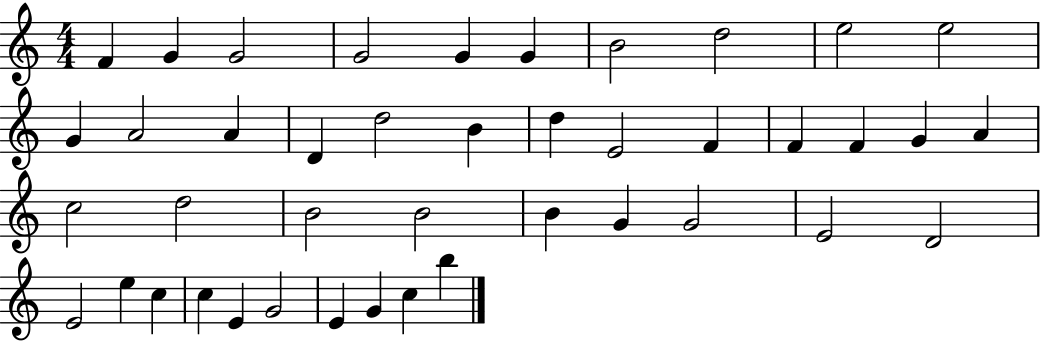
X:1
T:
M:4/4
L:1/8
K:C
F2 G2 G4 | G4 G2 G2 | B4 d4 | e4 e4 |
G2 A4 A2 | D2 d4 B2 | d2 E4 F2 | F2 F2 G2 A2 |
c4 d4 | B4 B4 | B2 G2 G4 | E4 D4 |
E4 e2 c2 | c2 E2 G4 | E2 G2 c2 b2 |]